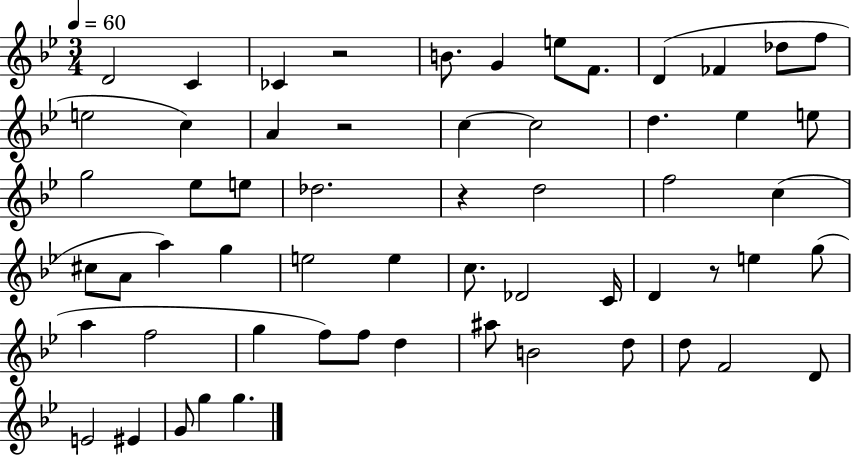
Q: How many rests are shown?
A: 4